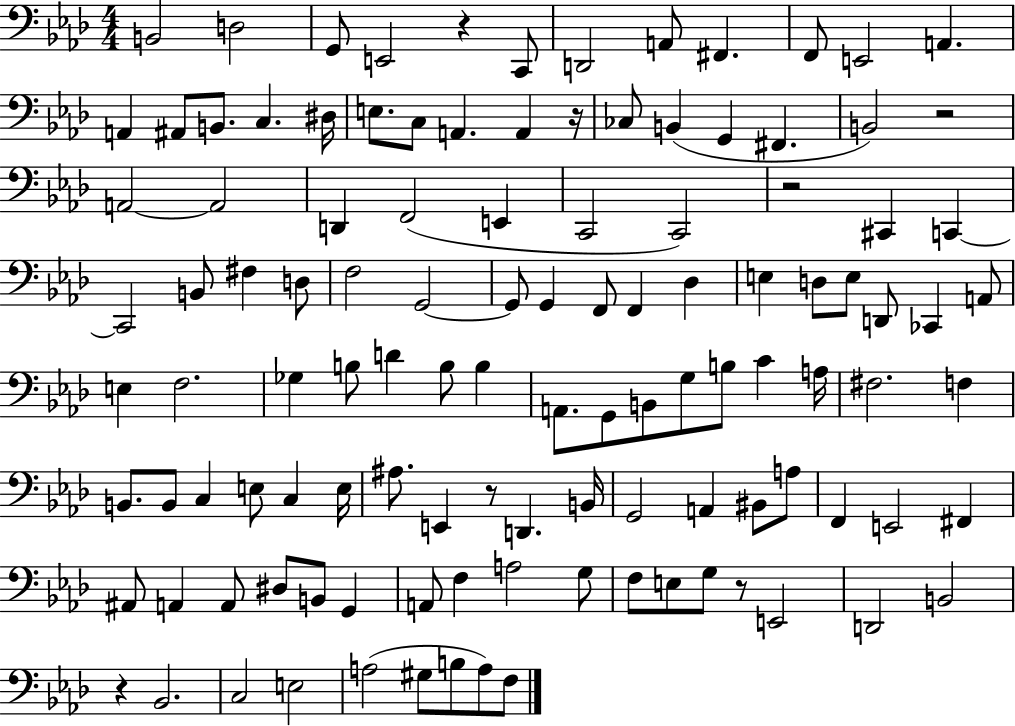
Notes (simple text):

B2/h D3/h G2/e E2/h R/q C2/e D2/h A2/e F#2/q. F2/e E2/h A2/q. A2/q A#2/e B2/e. C3/q. D#3/s E3/e. C3/e A2/q. A2/q R/s Cb3/e B2/q G2/q F#2/q. B2/h R/h A2/h A2/h D2/q F2/h E2/q C2/h C2/h R/h C#2/q C2/q C2/h B2/e F#3/q D3/e F3/h G2/h G2/e G2/q F2/e F2/q Db3/q E3/q D3/e E3/e D2/e Cb2/q A2/e E3/q F3/h. Gb3/q B3/e D4/q B3/e B3/q A2/e. G2/e B2/e G3/e B3/e C4/q A3/s F#3/h. F3/q B2/e. B2/e C3/q E3/e C3/q E3/s A#3/e. E2/q R/e D2/q. B2/s G2/h A2/q B#2/e A3/e F2/q E2/h F#2/q A#2/e A2/q A2/e D#3/e B2/e G2/q A2/e F3/q A3/h G3/e F3/e E3/e G3/e R/e E2/h D2/h B2/h R/q Bb2/h. C3/h E3/h A3/h G#3/e B3/e A3/e F3/e